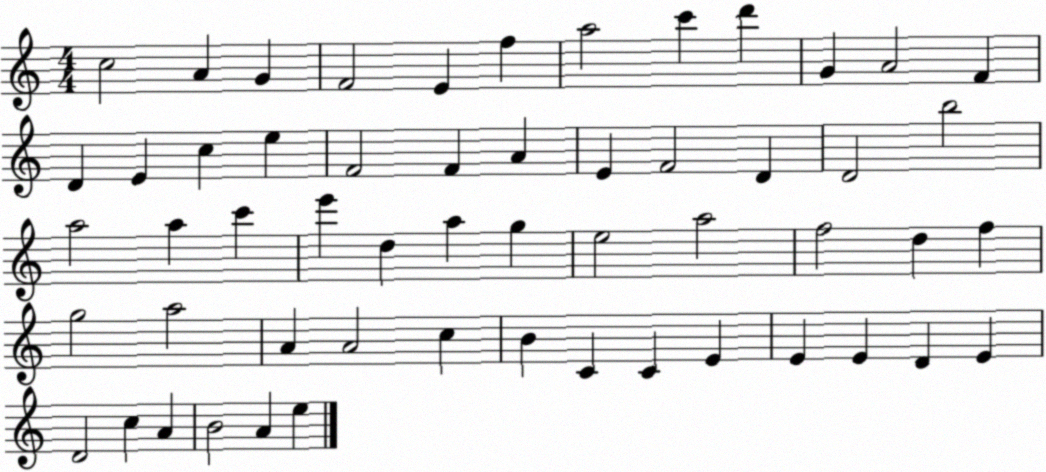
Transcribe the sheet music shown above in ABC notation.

X:1
T:
M:4/4
L:1/8
K:C
c4 A2 G2 | F4 E2 f2 | a4 c'2 d'2 | G2 A4 F2 |
D2 E2 c2 e2 | F4 F2 A2 | E2 F4 D2 | D4 b4 |
a4 a2 c'2 | e'2 d2 a2 g2 | e4 a4 | f4 d2 f2 |
g4 a4 | A2 A4 c2 | B2 C2 C2 E2 | E2 E2 D2 E2 |
D4 c2 A2 | B4 A2 e2 |]